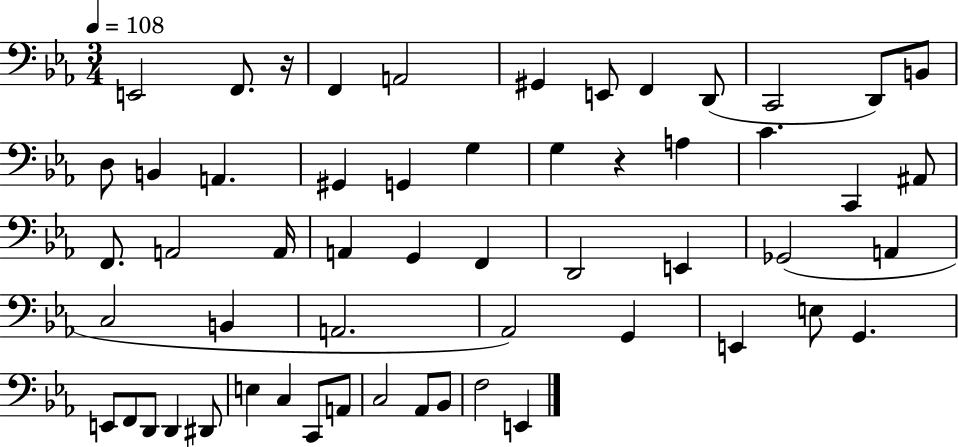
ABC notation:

X:1
T:
M:3/4
L:1/8
Q:1/4=108
K:Eb clef=bass
=E,,4 F,,3/2 z/2 | F,,2 =A,,4 | ^G,,2 =E,, F,,2 (D,, | C,,4 D,,) =B,, |
D, =B,,2 =A,,3 | ^G,,2 =G,,2 =G,2 | G,2 z2 =A,2 | C3 C,,2 ^A,, |
F,,3/2 =A,,4 =A,,/2 | =A,,2 G,,2 F,,2 | D,,4 =E,,2 | (_G,,4 =A,,2 |
C,4 =B,,2 | =A,,6 | A,,4) G,,2 | =E,,2 =E, G,,3 |
=E,, F,, D,, D,,2 ^D,, | =E,2 C,2 C,, =A,, | C,4 A,, B,, | F,4 =E,,2 |]